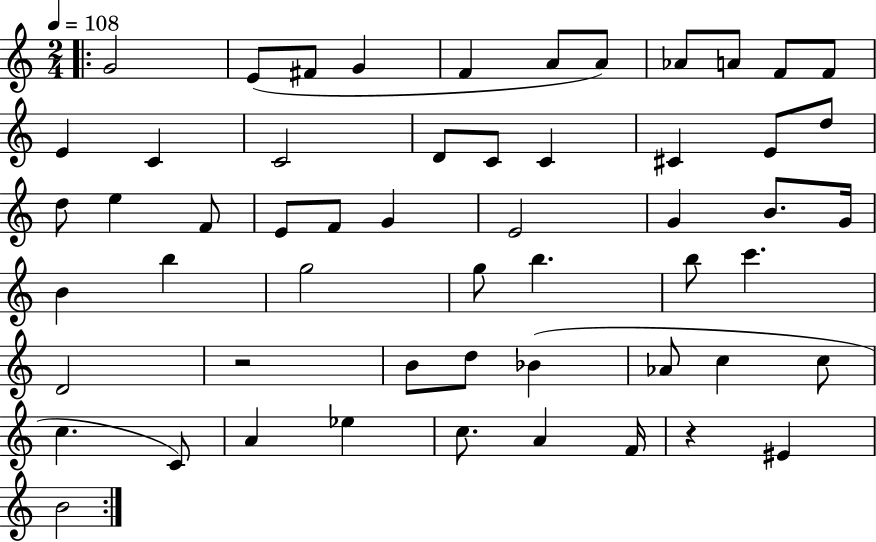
{
  \clef treble
  \numericTimeSignature
  \time 2/4
  \key c \major
  \tempo 4 = 108
  \repeat volta 2 { \bar ".|:" g'2 | e'8( fis'8 g'4 | f'4 a'8 a'8) | aes'8 a'8 f'8 f'8 | \break e'4 c'4 | c'2 | d'8 c'8 c'4 | cis'4 e'8 d''8 | \break d''8 e''4 f'8 | e'8 f'8 g'4 | e'2 | g'4 b'8. g'16 | \break b'4 b''4 | g''2 | g''8 b''4. | b''8 c'''4. | \break d'2 | r2 | b'8 d''8 bes'4( | aes'8 c''4 c''8 | \break c''4. c'8) | a'4 ees''4 | c''8. a'4 f'16 | r4 eis'4 | \break b'2 | }
}